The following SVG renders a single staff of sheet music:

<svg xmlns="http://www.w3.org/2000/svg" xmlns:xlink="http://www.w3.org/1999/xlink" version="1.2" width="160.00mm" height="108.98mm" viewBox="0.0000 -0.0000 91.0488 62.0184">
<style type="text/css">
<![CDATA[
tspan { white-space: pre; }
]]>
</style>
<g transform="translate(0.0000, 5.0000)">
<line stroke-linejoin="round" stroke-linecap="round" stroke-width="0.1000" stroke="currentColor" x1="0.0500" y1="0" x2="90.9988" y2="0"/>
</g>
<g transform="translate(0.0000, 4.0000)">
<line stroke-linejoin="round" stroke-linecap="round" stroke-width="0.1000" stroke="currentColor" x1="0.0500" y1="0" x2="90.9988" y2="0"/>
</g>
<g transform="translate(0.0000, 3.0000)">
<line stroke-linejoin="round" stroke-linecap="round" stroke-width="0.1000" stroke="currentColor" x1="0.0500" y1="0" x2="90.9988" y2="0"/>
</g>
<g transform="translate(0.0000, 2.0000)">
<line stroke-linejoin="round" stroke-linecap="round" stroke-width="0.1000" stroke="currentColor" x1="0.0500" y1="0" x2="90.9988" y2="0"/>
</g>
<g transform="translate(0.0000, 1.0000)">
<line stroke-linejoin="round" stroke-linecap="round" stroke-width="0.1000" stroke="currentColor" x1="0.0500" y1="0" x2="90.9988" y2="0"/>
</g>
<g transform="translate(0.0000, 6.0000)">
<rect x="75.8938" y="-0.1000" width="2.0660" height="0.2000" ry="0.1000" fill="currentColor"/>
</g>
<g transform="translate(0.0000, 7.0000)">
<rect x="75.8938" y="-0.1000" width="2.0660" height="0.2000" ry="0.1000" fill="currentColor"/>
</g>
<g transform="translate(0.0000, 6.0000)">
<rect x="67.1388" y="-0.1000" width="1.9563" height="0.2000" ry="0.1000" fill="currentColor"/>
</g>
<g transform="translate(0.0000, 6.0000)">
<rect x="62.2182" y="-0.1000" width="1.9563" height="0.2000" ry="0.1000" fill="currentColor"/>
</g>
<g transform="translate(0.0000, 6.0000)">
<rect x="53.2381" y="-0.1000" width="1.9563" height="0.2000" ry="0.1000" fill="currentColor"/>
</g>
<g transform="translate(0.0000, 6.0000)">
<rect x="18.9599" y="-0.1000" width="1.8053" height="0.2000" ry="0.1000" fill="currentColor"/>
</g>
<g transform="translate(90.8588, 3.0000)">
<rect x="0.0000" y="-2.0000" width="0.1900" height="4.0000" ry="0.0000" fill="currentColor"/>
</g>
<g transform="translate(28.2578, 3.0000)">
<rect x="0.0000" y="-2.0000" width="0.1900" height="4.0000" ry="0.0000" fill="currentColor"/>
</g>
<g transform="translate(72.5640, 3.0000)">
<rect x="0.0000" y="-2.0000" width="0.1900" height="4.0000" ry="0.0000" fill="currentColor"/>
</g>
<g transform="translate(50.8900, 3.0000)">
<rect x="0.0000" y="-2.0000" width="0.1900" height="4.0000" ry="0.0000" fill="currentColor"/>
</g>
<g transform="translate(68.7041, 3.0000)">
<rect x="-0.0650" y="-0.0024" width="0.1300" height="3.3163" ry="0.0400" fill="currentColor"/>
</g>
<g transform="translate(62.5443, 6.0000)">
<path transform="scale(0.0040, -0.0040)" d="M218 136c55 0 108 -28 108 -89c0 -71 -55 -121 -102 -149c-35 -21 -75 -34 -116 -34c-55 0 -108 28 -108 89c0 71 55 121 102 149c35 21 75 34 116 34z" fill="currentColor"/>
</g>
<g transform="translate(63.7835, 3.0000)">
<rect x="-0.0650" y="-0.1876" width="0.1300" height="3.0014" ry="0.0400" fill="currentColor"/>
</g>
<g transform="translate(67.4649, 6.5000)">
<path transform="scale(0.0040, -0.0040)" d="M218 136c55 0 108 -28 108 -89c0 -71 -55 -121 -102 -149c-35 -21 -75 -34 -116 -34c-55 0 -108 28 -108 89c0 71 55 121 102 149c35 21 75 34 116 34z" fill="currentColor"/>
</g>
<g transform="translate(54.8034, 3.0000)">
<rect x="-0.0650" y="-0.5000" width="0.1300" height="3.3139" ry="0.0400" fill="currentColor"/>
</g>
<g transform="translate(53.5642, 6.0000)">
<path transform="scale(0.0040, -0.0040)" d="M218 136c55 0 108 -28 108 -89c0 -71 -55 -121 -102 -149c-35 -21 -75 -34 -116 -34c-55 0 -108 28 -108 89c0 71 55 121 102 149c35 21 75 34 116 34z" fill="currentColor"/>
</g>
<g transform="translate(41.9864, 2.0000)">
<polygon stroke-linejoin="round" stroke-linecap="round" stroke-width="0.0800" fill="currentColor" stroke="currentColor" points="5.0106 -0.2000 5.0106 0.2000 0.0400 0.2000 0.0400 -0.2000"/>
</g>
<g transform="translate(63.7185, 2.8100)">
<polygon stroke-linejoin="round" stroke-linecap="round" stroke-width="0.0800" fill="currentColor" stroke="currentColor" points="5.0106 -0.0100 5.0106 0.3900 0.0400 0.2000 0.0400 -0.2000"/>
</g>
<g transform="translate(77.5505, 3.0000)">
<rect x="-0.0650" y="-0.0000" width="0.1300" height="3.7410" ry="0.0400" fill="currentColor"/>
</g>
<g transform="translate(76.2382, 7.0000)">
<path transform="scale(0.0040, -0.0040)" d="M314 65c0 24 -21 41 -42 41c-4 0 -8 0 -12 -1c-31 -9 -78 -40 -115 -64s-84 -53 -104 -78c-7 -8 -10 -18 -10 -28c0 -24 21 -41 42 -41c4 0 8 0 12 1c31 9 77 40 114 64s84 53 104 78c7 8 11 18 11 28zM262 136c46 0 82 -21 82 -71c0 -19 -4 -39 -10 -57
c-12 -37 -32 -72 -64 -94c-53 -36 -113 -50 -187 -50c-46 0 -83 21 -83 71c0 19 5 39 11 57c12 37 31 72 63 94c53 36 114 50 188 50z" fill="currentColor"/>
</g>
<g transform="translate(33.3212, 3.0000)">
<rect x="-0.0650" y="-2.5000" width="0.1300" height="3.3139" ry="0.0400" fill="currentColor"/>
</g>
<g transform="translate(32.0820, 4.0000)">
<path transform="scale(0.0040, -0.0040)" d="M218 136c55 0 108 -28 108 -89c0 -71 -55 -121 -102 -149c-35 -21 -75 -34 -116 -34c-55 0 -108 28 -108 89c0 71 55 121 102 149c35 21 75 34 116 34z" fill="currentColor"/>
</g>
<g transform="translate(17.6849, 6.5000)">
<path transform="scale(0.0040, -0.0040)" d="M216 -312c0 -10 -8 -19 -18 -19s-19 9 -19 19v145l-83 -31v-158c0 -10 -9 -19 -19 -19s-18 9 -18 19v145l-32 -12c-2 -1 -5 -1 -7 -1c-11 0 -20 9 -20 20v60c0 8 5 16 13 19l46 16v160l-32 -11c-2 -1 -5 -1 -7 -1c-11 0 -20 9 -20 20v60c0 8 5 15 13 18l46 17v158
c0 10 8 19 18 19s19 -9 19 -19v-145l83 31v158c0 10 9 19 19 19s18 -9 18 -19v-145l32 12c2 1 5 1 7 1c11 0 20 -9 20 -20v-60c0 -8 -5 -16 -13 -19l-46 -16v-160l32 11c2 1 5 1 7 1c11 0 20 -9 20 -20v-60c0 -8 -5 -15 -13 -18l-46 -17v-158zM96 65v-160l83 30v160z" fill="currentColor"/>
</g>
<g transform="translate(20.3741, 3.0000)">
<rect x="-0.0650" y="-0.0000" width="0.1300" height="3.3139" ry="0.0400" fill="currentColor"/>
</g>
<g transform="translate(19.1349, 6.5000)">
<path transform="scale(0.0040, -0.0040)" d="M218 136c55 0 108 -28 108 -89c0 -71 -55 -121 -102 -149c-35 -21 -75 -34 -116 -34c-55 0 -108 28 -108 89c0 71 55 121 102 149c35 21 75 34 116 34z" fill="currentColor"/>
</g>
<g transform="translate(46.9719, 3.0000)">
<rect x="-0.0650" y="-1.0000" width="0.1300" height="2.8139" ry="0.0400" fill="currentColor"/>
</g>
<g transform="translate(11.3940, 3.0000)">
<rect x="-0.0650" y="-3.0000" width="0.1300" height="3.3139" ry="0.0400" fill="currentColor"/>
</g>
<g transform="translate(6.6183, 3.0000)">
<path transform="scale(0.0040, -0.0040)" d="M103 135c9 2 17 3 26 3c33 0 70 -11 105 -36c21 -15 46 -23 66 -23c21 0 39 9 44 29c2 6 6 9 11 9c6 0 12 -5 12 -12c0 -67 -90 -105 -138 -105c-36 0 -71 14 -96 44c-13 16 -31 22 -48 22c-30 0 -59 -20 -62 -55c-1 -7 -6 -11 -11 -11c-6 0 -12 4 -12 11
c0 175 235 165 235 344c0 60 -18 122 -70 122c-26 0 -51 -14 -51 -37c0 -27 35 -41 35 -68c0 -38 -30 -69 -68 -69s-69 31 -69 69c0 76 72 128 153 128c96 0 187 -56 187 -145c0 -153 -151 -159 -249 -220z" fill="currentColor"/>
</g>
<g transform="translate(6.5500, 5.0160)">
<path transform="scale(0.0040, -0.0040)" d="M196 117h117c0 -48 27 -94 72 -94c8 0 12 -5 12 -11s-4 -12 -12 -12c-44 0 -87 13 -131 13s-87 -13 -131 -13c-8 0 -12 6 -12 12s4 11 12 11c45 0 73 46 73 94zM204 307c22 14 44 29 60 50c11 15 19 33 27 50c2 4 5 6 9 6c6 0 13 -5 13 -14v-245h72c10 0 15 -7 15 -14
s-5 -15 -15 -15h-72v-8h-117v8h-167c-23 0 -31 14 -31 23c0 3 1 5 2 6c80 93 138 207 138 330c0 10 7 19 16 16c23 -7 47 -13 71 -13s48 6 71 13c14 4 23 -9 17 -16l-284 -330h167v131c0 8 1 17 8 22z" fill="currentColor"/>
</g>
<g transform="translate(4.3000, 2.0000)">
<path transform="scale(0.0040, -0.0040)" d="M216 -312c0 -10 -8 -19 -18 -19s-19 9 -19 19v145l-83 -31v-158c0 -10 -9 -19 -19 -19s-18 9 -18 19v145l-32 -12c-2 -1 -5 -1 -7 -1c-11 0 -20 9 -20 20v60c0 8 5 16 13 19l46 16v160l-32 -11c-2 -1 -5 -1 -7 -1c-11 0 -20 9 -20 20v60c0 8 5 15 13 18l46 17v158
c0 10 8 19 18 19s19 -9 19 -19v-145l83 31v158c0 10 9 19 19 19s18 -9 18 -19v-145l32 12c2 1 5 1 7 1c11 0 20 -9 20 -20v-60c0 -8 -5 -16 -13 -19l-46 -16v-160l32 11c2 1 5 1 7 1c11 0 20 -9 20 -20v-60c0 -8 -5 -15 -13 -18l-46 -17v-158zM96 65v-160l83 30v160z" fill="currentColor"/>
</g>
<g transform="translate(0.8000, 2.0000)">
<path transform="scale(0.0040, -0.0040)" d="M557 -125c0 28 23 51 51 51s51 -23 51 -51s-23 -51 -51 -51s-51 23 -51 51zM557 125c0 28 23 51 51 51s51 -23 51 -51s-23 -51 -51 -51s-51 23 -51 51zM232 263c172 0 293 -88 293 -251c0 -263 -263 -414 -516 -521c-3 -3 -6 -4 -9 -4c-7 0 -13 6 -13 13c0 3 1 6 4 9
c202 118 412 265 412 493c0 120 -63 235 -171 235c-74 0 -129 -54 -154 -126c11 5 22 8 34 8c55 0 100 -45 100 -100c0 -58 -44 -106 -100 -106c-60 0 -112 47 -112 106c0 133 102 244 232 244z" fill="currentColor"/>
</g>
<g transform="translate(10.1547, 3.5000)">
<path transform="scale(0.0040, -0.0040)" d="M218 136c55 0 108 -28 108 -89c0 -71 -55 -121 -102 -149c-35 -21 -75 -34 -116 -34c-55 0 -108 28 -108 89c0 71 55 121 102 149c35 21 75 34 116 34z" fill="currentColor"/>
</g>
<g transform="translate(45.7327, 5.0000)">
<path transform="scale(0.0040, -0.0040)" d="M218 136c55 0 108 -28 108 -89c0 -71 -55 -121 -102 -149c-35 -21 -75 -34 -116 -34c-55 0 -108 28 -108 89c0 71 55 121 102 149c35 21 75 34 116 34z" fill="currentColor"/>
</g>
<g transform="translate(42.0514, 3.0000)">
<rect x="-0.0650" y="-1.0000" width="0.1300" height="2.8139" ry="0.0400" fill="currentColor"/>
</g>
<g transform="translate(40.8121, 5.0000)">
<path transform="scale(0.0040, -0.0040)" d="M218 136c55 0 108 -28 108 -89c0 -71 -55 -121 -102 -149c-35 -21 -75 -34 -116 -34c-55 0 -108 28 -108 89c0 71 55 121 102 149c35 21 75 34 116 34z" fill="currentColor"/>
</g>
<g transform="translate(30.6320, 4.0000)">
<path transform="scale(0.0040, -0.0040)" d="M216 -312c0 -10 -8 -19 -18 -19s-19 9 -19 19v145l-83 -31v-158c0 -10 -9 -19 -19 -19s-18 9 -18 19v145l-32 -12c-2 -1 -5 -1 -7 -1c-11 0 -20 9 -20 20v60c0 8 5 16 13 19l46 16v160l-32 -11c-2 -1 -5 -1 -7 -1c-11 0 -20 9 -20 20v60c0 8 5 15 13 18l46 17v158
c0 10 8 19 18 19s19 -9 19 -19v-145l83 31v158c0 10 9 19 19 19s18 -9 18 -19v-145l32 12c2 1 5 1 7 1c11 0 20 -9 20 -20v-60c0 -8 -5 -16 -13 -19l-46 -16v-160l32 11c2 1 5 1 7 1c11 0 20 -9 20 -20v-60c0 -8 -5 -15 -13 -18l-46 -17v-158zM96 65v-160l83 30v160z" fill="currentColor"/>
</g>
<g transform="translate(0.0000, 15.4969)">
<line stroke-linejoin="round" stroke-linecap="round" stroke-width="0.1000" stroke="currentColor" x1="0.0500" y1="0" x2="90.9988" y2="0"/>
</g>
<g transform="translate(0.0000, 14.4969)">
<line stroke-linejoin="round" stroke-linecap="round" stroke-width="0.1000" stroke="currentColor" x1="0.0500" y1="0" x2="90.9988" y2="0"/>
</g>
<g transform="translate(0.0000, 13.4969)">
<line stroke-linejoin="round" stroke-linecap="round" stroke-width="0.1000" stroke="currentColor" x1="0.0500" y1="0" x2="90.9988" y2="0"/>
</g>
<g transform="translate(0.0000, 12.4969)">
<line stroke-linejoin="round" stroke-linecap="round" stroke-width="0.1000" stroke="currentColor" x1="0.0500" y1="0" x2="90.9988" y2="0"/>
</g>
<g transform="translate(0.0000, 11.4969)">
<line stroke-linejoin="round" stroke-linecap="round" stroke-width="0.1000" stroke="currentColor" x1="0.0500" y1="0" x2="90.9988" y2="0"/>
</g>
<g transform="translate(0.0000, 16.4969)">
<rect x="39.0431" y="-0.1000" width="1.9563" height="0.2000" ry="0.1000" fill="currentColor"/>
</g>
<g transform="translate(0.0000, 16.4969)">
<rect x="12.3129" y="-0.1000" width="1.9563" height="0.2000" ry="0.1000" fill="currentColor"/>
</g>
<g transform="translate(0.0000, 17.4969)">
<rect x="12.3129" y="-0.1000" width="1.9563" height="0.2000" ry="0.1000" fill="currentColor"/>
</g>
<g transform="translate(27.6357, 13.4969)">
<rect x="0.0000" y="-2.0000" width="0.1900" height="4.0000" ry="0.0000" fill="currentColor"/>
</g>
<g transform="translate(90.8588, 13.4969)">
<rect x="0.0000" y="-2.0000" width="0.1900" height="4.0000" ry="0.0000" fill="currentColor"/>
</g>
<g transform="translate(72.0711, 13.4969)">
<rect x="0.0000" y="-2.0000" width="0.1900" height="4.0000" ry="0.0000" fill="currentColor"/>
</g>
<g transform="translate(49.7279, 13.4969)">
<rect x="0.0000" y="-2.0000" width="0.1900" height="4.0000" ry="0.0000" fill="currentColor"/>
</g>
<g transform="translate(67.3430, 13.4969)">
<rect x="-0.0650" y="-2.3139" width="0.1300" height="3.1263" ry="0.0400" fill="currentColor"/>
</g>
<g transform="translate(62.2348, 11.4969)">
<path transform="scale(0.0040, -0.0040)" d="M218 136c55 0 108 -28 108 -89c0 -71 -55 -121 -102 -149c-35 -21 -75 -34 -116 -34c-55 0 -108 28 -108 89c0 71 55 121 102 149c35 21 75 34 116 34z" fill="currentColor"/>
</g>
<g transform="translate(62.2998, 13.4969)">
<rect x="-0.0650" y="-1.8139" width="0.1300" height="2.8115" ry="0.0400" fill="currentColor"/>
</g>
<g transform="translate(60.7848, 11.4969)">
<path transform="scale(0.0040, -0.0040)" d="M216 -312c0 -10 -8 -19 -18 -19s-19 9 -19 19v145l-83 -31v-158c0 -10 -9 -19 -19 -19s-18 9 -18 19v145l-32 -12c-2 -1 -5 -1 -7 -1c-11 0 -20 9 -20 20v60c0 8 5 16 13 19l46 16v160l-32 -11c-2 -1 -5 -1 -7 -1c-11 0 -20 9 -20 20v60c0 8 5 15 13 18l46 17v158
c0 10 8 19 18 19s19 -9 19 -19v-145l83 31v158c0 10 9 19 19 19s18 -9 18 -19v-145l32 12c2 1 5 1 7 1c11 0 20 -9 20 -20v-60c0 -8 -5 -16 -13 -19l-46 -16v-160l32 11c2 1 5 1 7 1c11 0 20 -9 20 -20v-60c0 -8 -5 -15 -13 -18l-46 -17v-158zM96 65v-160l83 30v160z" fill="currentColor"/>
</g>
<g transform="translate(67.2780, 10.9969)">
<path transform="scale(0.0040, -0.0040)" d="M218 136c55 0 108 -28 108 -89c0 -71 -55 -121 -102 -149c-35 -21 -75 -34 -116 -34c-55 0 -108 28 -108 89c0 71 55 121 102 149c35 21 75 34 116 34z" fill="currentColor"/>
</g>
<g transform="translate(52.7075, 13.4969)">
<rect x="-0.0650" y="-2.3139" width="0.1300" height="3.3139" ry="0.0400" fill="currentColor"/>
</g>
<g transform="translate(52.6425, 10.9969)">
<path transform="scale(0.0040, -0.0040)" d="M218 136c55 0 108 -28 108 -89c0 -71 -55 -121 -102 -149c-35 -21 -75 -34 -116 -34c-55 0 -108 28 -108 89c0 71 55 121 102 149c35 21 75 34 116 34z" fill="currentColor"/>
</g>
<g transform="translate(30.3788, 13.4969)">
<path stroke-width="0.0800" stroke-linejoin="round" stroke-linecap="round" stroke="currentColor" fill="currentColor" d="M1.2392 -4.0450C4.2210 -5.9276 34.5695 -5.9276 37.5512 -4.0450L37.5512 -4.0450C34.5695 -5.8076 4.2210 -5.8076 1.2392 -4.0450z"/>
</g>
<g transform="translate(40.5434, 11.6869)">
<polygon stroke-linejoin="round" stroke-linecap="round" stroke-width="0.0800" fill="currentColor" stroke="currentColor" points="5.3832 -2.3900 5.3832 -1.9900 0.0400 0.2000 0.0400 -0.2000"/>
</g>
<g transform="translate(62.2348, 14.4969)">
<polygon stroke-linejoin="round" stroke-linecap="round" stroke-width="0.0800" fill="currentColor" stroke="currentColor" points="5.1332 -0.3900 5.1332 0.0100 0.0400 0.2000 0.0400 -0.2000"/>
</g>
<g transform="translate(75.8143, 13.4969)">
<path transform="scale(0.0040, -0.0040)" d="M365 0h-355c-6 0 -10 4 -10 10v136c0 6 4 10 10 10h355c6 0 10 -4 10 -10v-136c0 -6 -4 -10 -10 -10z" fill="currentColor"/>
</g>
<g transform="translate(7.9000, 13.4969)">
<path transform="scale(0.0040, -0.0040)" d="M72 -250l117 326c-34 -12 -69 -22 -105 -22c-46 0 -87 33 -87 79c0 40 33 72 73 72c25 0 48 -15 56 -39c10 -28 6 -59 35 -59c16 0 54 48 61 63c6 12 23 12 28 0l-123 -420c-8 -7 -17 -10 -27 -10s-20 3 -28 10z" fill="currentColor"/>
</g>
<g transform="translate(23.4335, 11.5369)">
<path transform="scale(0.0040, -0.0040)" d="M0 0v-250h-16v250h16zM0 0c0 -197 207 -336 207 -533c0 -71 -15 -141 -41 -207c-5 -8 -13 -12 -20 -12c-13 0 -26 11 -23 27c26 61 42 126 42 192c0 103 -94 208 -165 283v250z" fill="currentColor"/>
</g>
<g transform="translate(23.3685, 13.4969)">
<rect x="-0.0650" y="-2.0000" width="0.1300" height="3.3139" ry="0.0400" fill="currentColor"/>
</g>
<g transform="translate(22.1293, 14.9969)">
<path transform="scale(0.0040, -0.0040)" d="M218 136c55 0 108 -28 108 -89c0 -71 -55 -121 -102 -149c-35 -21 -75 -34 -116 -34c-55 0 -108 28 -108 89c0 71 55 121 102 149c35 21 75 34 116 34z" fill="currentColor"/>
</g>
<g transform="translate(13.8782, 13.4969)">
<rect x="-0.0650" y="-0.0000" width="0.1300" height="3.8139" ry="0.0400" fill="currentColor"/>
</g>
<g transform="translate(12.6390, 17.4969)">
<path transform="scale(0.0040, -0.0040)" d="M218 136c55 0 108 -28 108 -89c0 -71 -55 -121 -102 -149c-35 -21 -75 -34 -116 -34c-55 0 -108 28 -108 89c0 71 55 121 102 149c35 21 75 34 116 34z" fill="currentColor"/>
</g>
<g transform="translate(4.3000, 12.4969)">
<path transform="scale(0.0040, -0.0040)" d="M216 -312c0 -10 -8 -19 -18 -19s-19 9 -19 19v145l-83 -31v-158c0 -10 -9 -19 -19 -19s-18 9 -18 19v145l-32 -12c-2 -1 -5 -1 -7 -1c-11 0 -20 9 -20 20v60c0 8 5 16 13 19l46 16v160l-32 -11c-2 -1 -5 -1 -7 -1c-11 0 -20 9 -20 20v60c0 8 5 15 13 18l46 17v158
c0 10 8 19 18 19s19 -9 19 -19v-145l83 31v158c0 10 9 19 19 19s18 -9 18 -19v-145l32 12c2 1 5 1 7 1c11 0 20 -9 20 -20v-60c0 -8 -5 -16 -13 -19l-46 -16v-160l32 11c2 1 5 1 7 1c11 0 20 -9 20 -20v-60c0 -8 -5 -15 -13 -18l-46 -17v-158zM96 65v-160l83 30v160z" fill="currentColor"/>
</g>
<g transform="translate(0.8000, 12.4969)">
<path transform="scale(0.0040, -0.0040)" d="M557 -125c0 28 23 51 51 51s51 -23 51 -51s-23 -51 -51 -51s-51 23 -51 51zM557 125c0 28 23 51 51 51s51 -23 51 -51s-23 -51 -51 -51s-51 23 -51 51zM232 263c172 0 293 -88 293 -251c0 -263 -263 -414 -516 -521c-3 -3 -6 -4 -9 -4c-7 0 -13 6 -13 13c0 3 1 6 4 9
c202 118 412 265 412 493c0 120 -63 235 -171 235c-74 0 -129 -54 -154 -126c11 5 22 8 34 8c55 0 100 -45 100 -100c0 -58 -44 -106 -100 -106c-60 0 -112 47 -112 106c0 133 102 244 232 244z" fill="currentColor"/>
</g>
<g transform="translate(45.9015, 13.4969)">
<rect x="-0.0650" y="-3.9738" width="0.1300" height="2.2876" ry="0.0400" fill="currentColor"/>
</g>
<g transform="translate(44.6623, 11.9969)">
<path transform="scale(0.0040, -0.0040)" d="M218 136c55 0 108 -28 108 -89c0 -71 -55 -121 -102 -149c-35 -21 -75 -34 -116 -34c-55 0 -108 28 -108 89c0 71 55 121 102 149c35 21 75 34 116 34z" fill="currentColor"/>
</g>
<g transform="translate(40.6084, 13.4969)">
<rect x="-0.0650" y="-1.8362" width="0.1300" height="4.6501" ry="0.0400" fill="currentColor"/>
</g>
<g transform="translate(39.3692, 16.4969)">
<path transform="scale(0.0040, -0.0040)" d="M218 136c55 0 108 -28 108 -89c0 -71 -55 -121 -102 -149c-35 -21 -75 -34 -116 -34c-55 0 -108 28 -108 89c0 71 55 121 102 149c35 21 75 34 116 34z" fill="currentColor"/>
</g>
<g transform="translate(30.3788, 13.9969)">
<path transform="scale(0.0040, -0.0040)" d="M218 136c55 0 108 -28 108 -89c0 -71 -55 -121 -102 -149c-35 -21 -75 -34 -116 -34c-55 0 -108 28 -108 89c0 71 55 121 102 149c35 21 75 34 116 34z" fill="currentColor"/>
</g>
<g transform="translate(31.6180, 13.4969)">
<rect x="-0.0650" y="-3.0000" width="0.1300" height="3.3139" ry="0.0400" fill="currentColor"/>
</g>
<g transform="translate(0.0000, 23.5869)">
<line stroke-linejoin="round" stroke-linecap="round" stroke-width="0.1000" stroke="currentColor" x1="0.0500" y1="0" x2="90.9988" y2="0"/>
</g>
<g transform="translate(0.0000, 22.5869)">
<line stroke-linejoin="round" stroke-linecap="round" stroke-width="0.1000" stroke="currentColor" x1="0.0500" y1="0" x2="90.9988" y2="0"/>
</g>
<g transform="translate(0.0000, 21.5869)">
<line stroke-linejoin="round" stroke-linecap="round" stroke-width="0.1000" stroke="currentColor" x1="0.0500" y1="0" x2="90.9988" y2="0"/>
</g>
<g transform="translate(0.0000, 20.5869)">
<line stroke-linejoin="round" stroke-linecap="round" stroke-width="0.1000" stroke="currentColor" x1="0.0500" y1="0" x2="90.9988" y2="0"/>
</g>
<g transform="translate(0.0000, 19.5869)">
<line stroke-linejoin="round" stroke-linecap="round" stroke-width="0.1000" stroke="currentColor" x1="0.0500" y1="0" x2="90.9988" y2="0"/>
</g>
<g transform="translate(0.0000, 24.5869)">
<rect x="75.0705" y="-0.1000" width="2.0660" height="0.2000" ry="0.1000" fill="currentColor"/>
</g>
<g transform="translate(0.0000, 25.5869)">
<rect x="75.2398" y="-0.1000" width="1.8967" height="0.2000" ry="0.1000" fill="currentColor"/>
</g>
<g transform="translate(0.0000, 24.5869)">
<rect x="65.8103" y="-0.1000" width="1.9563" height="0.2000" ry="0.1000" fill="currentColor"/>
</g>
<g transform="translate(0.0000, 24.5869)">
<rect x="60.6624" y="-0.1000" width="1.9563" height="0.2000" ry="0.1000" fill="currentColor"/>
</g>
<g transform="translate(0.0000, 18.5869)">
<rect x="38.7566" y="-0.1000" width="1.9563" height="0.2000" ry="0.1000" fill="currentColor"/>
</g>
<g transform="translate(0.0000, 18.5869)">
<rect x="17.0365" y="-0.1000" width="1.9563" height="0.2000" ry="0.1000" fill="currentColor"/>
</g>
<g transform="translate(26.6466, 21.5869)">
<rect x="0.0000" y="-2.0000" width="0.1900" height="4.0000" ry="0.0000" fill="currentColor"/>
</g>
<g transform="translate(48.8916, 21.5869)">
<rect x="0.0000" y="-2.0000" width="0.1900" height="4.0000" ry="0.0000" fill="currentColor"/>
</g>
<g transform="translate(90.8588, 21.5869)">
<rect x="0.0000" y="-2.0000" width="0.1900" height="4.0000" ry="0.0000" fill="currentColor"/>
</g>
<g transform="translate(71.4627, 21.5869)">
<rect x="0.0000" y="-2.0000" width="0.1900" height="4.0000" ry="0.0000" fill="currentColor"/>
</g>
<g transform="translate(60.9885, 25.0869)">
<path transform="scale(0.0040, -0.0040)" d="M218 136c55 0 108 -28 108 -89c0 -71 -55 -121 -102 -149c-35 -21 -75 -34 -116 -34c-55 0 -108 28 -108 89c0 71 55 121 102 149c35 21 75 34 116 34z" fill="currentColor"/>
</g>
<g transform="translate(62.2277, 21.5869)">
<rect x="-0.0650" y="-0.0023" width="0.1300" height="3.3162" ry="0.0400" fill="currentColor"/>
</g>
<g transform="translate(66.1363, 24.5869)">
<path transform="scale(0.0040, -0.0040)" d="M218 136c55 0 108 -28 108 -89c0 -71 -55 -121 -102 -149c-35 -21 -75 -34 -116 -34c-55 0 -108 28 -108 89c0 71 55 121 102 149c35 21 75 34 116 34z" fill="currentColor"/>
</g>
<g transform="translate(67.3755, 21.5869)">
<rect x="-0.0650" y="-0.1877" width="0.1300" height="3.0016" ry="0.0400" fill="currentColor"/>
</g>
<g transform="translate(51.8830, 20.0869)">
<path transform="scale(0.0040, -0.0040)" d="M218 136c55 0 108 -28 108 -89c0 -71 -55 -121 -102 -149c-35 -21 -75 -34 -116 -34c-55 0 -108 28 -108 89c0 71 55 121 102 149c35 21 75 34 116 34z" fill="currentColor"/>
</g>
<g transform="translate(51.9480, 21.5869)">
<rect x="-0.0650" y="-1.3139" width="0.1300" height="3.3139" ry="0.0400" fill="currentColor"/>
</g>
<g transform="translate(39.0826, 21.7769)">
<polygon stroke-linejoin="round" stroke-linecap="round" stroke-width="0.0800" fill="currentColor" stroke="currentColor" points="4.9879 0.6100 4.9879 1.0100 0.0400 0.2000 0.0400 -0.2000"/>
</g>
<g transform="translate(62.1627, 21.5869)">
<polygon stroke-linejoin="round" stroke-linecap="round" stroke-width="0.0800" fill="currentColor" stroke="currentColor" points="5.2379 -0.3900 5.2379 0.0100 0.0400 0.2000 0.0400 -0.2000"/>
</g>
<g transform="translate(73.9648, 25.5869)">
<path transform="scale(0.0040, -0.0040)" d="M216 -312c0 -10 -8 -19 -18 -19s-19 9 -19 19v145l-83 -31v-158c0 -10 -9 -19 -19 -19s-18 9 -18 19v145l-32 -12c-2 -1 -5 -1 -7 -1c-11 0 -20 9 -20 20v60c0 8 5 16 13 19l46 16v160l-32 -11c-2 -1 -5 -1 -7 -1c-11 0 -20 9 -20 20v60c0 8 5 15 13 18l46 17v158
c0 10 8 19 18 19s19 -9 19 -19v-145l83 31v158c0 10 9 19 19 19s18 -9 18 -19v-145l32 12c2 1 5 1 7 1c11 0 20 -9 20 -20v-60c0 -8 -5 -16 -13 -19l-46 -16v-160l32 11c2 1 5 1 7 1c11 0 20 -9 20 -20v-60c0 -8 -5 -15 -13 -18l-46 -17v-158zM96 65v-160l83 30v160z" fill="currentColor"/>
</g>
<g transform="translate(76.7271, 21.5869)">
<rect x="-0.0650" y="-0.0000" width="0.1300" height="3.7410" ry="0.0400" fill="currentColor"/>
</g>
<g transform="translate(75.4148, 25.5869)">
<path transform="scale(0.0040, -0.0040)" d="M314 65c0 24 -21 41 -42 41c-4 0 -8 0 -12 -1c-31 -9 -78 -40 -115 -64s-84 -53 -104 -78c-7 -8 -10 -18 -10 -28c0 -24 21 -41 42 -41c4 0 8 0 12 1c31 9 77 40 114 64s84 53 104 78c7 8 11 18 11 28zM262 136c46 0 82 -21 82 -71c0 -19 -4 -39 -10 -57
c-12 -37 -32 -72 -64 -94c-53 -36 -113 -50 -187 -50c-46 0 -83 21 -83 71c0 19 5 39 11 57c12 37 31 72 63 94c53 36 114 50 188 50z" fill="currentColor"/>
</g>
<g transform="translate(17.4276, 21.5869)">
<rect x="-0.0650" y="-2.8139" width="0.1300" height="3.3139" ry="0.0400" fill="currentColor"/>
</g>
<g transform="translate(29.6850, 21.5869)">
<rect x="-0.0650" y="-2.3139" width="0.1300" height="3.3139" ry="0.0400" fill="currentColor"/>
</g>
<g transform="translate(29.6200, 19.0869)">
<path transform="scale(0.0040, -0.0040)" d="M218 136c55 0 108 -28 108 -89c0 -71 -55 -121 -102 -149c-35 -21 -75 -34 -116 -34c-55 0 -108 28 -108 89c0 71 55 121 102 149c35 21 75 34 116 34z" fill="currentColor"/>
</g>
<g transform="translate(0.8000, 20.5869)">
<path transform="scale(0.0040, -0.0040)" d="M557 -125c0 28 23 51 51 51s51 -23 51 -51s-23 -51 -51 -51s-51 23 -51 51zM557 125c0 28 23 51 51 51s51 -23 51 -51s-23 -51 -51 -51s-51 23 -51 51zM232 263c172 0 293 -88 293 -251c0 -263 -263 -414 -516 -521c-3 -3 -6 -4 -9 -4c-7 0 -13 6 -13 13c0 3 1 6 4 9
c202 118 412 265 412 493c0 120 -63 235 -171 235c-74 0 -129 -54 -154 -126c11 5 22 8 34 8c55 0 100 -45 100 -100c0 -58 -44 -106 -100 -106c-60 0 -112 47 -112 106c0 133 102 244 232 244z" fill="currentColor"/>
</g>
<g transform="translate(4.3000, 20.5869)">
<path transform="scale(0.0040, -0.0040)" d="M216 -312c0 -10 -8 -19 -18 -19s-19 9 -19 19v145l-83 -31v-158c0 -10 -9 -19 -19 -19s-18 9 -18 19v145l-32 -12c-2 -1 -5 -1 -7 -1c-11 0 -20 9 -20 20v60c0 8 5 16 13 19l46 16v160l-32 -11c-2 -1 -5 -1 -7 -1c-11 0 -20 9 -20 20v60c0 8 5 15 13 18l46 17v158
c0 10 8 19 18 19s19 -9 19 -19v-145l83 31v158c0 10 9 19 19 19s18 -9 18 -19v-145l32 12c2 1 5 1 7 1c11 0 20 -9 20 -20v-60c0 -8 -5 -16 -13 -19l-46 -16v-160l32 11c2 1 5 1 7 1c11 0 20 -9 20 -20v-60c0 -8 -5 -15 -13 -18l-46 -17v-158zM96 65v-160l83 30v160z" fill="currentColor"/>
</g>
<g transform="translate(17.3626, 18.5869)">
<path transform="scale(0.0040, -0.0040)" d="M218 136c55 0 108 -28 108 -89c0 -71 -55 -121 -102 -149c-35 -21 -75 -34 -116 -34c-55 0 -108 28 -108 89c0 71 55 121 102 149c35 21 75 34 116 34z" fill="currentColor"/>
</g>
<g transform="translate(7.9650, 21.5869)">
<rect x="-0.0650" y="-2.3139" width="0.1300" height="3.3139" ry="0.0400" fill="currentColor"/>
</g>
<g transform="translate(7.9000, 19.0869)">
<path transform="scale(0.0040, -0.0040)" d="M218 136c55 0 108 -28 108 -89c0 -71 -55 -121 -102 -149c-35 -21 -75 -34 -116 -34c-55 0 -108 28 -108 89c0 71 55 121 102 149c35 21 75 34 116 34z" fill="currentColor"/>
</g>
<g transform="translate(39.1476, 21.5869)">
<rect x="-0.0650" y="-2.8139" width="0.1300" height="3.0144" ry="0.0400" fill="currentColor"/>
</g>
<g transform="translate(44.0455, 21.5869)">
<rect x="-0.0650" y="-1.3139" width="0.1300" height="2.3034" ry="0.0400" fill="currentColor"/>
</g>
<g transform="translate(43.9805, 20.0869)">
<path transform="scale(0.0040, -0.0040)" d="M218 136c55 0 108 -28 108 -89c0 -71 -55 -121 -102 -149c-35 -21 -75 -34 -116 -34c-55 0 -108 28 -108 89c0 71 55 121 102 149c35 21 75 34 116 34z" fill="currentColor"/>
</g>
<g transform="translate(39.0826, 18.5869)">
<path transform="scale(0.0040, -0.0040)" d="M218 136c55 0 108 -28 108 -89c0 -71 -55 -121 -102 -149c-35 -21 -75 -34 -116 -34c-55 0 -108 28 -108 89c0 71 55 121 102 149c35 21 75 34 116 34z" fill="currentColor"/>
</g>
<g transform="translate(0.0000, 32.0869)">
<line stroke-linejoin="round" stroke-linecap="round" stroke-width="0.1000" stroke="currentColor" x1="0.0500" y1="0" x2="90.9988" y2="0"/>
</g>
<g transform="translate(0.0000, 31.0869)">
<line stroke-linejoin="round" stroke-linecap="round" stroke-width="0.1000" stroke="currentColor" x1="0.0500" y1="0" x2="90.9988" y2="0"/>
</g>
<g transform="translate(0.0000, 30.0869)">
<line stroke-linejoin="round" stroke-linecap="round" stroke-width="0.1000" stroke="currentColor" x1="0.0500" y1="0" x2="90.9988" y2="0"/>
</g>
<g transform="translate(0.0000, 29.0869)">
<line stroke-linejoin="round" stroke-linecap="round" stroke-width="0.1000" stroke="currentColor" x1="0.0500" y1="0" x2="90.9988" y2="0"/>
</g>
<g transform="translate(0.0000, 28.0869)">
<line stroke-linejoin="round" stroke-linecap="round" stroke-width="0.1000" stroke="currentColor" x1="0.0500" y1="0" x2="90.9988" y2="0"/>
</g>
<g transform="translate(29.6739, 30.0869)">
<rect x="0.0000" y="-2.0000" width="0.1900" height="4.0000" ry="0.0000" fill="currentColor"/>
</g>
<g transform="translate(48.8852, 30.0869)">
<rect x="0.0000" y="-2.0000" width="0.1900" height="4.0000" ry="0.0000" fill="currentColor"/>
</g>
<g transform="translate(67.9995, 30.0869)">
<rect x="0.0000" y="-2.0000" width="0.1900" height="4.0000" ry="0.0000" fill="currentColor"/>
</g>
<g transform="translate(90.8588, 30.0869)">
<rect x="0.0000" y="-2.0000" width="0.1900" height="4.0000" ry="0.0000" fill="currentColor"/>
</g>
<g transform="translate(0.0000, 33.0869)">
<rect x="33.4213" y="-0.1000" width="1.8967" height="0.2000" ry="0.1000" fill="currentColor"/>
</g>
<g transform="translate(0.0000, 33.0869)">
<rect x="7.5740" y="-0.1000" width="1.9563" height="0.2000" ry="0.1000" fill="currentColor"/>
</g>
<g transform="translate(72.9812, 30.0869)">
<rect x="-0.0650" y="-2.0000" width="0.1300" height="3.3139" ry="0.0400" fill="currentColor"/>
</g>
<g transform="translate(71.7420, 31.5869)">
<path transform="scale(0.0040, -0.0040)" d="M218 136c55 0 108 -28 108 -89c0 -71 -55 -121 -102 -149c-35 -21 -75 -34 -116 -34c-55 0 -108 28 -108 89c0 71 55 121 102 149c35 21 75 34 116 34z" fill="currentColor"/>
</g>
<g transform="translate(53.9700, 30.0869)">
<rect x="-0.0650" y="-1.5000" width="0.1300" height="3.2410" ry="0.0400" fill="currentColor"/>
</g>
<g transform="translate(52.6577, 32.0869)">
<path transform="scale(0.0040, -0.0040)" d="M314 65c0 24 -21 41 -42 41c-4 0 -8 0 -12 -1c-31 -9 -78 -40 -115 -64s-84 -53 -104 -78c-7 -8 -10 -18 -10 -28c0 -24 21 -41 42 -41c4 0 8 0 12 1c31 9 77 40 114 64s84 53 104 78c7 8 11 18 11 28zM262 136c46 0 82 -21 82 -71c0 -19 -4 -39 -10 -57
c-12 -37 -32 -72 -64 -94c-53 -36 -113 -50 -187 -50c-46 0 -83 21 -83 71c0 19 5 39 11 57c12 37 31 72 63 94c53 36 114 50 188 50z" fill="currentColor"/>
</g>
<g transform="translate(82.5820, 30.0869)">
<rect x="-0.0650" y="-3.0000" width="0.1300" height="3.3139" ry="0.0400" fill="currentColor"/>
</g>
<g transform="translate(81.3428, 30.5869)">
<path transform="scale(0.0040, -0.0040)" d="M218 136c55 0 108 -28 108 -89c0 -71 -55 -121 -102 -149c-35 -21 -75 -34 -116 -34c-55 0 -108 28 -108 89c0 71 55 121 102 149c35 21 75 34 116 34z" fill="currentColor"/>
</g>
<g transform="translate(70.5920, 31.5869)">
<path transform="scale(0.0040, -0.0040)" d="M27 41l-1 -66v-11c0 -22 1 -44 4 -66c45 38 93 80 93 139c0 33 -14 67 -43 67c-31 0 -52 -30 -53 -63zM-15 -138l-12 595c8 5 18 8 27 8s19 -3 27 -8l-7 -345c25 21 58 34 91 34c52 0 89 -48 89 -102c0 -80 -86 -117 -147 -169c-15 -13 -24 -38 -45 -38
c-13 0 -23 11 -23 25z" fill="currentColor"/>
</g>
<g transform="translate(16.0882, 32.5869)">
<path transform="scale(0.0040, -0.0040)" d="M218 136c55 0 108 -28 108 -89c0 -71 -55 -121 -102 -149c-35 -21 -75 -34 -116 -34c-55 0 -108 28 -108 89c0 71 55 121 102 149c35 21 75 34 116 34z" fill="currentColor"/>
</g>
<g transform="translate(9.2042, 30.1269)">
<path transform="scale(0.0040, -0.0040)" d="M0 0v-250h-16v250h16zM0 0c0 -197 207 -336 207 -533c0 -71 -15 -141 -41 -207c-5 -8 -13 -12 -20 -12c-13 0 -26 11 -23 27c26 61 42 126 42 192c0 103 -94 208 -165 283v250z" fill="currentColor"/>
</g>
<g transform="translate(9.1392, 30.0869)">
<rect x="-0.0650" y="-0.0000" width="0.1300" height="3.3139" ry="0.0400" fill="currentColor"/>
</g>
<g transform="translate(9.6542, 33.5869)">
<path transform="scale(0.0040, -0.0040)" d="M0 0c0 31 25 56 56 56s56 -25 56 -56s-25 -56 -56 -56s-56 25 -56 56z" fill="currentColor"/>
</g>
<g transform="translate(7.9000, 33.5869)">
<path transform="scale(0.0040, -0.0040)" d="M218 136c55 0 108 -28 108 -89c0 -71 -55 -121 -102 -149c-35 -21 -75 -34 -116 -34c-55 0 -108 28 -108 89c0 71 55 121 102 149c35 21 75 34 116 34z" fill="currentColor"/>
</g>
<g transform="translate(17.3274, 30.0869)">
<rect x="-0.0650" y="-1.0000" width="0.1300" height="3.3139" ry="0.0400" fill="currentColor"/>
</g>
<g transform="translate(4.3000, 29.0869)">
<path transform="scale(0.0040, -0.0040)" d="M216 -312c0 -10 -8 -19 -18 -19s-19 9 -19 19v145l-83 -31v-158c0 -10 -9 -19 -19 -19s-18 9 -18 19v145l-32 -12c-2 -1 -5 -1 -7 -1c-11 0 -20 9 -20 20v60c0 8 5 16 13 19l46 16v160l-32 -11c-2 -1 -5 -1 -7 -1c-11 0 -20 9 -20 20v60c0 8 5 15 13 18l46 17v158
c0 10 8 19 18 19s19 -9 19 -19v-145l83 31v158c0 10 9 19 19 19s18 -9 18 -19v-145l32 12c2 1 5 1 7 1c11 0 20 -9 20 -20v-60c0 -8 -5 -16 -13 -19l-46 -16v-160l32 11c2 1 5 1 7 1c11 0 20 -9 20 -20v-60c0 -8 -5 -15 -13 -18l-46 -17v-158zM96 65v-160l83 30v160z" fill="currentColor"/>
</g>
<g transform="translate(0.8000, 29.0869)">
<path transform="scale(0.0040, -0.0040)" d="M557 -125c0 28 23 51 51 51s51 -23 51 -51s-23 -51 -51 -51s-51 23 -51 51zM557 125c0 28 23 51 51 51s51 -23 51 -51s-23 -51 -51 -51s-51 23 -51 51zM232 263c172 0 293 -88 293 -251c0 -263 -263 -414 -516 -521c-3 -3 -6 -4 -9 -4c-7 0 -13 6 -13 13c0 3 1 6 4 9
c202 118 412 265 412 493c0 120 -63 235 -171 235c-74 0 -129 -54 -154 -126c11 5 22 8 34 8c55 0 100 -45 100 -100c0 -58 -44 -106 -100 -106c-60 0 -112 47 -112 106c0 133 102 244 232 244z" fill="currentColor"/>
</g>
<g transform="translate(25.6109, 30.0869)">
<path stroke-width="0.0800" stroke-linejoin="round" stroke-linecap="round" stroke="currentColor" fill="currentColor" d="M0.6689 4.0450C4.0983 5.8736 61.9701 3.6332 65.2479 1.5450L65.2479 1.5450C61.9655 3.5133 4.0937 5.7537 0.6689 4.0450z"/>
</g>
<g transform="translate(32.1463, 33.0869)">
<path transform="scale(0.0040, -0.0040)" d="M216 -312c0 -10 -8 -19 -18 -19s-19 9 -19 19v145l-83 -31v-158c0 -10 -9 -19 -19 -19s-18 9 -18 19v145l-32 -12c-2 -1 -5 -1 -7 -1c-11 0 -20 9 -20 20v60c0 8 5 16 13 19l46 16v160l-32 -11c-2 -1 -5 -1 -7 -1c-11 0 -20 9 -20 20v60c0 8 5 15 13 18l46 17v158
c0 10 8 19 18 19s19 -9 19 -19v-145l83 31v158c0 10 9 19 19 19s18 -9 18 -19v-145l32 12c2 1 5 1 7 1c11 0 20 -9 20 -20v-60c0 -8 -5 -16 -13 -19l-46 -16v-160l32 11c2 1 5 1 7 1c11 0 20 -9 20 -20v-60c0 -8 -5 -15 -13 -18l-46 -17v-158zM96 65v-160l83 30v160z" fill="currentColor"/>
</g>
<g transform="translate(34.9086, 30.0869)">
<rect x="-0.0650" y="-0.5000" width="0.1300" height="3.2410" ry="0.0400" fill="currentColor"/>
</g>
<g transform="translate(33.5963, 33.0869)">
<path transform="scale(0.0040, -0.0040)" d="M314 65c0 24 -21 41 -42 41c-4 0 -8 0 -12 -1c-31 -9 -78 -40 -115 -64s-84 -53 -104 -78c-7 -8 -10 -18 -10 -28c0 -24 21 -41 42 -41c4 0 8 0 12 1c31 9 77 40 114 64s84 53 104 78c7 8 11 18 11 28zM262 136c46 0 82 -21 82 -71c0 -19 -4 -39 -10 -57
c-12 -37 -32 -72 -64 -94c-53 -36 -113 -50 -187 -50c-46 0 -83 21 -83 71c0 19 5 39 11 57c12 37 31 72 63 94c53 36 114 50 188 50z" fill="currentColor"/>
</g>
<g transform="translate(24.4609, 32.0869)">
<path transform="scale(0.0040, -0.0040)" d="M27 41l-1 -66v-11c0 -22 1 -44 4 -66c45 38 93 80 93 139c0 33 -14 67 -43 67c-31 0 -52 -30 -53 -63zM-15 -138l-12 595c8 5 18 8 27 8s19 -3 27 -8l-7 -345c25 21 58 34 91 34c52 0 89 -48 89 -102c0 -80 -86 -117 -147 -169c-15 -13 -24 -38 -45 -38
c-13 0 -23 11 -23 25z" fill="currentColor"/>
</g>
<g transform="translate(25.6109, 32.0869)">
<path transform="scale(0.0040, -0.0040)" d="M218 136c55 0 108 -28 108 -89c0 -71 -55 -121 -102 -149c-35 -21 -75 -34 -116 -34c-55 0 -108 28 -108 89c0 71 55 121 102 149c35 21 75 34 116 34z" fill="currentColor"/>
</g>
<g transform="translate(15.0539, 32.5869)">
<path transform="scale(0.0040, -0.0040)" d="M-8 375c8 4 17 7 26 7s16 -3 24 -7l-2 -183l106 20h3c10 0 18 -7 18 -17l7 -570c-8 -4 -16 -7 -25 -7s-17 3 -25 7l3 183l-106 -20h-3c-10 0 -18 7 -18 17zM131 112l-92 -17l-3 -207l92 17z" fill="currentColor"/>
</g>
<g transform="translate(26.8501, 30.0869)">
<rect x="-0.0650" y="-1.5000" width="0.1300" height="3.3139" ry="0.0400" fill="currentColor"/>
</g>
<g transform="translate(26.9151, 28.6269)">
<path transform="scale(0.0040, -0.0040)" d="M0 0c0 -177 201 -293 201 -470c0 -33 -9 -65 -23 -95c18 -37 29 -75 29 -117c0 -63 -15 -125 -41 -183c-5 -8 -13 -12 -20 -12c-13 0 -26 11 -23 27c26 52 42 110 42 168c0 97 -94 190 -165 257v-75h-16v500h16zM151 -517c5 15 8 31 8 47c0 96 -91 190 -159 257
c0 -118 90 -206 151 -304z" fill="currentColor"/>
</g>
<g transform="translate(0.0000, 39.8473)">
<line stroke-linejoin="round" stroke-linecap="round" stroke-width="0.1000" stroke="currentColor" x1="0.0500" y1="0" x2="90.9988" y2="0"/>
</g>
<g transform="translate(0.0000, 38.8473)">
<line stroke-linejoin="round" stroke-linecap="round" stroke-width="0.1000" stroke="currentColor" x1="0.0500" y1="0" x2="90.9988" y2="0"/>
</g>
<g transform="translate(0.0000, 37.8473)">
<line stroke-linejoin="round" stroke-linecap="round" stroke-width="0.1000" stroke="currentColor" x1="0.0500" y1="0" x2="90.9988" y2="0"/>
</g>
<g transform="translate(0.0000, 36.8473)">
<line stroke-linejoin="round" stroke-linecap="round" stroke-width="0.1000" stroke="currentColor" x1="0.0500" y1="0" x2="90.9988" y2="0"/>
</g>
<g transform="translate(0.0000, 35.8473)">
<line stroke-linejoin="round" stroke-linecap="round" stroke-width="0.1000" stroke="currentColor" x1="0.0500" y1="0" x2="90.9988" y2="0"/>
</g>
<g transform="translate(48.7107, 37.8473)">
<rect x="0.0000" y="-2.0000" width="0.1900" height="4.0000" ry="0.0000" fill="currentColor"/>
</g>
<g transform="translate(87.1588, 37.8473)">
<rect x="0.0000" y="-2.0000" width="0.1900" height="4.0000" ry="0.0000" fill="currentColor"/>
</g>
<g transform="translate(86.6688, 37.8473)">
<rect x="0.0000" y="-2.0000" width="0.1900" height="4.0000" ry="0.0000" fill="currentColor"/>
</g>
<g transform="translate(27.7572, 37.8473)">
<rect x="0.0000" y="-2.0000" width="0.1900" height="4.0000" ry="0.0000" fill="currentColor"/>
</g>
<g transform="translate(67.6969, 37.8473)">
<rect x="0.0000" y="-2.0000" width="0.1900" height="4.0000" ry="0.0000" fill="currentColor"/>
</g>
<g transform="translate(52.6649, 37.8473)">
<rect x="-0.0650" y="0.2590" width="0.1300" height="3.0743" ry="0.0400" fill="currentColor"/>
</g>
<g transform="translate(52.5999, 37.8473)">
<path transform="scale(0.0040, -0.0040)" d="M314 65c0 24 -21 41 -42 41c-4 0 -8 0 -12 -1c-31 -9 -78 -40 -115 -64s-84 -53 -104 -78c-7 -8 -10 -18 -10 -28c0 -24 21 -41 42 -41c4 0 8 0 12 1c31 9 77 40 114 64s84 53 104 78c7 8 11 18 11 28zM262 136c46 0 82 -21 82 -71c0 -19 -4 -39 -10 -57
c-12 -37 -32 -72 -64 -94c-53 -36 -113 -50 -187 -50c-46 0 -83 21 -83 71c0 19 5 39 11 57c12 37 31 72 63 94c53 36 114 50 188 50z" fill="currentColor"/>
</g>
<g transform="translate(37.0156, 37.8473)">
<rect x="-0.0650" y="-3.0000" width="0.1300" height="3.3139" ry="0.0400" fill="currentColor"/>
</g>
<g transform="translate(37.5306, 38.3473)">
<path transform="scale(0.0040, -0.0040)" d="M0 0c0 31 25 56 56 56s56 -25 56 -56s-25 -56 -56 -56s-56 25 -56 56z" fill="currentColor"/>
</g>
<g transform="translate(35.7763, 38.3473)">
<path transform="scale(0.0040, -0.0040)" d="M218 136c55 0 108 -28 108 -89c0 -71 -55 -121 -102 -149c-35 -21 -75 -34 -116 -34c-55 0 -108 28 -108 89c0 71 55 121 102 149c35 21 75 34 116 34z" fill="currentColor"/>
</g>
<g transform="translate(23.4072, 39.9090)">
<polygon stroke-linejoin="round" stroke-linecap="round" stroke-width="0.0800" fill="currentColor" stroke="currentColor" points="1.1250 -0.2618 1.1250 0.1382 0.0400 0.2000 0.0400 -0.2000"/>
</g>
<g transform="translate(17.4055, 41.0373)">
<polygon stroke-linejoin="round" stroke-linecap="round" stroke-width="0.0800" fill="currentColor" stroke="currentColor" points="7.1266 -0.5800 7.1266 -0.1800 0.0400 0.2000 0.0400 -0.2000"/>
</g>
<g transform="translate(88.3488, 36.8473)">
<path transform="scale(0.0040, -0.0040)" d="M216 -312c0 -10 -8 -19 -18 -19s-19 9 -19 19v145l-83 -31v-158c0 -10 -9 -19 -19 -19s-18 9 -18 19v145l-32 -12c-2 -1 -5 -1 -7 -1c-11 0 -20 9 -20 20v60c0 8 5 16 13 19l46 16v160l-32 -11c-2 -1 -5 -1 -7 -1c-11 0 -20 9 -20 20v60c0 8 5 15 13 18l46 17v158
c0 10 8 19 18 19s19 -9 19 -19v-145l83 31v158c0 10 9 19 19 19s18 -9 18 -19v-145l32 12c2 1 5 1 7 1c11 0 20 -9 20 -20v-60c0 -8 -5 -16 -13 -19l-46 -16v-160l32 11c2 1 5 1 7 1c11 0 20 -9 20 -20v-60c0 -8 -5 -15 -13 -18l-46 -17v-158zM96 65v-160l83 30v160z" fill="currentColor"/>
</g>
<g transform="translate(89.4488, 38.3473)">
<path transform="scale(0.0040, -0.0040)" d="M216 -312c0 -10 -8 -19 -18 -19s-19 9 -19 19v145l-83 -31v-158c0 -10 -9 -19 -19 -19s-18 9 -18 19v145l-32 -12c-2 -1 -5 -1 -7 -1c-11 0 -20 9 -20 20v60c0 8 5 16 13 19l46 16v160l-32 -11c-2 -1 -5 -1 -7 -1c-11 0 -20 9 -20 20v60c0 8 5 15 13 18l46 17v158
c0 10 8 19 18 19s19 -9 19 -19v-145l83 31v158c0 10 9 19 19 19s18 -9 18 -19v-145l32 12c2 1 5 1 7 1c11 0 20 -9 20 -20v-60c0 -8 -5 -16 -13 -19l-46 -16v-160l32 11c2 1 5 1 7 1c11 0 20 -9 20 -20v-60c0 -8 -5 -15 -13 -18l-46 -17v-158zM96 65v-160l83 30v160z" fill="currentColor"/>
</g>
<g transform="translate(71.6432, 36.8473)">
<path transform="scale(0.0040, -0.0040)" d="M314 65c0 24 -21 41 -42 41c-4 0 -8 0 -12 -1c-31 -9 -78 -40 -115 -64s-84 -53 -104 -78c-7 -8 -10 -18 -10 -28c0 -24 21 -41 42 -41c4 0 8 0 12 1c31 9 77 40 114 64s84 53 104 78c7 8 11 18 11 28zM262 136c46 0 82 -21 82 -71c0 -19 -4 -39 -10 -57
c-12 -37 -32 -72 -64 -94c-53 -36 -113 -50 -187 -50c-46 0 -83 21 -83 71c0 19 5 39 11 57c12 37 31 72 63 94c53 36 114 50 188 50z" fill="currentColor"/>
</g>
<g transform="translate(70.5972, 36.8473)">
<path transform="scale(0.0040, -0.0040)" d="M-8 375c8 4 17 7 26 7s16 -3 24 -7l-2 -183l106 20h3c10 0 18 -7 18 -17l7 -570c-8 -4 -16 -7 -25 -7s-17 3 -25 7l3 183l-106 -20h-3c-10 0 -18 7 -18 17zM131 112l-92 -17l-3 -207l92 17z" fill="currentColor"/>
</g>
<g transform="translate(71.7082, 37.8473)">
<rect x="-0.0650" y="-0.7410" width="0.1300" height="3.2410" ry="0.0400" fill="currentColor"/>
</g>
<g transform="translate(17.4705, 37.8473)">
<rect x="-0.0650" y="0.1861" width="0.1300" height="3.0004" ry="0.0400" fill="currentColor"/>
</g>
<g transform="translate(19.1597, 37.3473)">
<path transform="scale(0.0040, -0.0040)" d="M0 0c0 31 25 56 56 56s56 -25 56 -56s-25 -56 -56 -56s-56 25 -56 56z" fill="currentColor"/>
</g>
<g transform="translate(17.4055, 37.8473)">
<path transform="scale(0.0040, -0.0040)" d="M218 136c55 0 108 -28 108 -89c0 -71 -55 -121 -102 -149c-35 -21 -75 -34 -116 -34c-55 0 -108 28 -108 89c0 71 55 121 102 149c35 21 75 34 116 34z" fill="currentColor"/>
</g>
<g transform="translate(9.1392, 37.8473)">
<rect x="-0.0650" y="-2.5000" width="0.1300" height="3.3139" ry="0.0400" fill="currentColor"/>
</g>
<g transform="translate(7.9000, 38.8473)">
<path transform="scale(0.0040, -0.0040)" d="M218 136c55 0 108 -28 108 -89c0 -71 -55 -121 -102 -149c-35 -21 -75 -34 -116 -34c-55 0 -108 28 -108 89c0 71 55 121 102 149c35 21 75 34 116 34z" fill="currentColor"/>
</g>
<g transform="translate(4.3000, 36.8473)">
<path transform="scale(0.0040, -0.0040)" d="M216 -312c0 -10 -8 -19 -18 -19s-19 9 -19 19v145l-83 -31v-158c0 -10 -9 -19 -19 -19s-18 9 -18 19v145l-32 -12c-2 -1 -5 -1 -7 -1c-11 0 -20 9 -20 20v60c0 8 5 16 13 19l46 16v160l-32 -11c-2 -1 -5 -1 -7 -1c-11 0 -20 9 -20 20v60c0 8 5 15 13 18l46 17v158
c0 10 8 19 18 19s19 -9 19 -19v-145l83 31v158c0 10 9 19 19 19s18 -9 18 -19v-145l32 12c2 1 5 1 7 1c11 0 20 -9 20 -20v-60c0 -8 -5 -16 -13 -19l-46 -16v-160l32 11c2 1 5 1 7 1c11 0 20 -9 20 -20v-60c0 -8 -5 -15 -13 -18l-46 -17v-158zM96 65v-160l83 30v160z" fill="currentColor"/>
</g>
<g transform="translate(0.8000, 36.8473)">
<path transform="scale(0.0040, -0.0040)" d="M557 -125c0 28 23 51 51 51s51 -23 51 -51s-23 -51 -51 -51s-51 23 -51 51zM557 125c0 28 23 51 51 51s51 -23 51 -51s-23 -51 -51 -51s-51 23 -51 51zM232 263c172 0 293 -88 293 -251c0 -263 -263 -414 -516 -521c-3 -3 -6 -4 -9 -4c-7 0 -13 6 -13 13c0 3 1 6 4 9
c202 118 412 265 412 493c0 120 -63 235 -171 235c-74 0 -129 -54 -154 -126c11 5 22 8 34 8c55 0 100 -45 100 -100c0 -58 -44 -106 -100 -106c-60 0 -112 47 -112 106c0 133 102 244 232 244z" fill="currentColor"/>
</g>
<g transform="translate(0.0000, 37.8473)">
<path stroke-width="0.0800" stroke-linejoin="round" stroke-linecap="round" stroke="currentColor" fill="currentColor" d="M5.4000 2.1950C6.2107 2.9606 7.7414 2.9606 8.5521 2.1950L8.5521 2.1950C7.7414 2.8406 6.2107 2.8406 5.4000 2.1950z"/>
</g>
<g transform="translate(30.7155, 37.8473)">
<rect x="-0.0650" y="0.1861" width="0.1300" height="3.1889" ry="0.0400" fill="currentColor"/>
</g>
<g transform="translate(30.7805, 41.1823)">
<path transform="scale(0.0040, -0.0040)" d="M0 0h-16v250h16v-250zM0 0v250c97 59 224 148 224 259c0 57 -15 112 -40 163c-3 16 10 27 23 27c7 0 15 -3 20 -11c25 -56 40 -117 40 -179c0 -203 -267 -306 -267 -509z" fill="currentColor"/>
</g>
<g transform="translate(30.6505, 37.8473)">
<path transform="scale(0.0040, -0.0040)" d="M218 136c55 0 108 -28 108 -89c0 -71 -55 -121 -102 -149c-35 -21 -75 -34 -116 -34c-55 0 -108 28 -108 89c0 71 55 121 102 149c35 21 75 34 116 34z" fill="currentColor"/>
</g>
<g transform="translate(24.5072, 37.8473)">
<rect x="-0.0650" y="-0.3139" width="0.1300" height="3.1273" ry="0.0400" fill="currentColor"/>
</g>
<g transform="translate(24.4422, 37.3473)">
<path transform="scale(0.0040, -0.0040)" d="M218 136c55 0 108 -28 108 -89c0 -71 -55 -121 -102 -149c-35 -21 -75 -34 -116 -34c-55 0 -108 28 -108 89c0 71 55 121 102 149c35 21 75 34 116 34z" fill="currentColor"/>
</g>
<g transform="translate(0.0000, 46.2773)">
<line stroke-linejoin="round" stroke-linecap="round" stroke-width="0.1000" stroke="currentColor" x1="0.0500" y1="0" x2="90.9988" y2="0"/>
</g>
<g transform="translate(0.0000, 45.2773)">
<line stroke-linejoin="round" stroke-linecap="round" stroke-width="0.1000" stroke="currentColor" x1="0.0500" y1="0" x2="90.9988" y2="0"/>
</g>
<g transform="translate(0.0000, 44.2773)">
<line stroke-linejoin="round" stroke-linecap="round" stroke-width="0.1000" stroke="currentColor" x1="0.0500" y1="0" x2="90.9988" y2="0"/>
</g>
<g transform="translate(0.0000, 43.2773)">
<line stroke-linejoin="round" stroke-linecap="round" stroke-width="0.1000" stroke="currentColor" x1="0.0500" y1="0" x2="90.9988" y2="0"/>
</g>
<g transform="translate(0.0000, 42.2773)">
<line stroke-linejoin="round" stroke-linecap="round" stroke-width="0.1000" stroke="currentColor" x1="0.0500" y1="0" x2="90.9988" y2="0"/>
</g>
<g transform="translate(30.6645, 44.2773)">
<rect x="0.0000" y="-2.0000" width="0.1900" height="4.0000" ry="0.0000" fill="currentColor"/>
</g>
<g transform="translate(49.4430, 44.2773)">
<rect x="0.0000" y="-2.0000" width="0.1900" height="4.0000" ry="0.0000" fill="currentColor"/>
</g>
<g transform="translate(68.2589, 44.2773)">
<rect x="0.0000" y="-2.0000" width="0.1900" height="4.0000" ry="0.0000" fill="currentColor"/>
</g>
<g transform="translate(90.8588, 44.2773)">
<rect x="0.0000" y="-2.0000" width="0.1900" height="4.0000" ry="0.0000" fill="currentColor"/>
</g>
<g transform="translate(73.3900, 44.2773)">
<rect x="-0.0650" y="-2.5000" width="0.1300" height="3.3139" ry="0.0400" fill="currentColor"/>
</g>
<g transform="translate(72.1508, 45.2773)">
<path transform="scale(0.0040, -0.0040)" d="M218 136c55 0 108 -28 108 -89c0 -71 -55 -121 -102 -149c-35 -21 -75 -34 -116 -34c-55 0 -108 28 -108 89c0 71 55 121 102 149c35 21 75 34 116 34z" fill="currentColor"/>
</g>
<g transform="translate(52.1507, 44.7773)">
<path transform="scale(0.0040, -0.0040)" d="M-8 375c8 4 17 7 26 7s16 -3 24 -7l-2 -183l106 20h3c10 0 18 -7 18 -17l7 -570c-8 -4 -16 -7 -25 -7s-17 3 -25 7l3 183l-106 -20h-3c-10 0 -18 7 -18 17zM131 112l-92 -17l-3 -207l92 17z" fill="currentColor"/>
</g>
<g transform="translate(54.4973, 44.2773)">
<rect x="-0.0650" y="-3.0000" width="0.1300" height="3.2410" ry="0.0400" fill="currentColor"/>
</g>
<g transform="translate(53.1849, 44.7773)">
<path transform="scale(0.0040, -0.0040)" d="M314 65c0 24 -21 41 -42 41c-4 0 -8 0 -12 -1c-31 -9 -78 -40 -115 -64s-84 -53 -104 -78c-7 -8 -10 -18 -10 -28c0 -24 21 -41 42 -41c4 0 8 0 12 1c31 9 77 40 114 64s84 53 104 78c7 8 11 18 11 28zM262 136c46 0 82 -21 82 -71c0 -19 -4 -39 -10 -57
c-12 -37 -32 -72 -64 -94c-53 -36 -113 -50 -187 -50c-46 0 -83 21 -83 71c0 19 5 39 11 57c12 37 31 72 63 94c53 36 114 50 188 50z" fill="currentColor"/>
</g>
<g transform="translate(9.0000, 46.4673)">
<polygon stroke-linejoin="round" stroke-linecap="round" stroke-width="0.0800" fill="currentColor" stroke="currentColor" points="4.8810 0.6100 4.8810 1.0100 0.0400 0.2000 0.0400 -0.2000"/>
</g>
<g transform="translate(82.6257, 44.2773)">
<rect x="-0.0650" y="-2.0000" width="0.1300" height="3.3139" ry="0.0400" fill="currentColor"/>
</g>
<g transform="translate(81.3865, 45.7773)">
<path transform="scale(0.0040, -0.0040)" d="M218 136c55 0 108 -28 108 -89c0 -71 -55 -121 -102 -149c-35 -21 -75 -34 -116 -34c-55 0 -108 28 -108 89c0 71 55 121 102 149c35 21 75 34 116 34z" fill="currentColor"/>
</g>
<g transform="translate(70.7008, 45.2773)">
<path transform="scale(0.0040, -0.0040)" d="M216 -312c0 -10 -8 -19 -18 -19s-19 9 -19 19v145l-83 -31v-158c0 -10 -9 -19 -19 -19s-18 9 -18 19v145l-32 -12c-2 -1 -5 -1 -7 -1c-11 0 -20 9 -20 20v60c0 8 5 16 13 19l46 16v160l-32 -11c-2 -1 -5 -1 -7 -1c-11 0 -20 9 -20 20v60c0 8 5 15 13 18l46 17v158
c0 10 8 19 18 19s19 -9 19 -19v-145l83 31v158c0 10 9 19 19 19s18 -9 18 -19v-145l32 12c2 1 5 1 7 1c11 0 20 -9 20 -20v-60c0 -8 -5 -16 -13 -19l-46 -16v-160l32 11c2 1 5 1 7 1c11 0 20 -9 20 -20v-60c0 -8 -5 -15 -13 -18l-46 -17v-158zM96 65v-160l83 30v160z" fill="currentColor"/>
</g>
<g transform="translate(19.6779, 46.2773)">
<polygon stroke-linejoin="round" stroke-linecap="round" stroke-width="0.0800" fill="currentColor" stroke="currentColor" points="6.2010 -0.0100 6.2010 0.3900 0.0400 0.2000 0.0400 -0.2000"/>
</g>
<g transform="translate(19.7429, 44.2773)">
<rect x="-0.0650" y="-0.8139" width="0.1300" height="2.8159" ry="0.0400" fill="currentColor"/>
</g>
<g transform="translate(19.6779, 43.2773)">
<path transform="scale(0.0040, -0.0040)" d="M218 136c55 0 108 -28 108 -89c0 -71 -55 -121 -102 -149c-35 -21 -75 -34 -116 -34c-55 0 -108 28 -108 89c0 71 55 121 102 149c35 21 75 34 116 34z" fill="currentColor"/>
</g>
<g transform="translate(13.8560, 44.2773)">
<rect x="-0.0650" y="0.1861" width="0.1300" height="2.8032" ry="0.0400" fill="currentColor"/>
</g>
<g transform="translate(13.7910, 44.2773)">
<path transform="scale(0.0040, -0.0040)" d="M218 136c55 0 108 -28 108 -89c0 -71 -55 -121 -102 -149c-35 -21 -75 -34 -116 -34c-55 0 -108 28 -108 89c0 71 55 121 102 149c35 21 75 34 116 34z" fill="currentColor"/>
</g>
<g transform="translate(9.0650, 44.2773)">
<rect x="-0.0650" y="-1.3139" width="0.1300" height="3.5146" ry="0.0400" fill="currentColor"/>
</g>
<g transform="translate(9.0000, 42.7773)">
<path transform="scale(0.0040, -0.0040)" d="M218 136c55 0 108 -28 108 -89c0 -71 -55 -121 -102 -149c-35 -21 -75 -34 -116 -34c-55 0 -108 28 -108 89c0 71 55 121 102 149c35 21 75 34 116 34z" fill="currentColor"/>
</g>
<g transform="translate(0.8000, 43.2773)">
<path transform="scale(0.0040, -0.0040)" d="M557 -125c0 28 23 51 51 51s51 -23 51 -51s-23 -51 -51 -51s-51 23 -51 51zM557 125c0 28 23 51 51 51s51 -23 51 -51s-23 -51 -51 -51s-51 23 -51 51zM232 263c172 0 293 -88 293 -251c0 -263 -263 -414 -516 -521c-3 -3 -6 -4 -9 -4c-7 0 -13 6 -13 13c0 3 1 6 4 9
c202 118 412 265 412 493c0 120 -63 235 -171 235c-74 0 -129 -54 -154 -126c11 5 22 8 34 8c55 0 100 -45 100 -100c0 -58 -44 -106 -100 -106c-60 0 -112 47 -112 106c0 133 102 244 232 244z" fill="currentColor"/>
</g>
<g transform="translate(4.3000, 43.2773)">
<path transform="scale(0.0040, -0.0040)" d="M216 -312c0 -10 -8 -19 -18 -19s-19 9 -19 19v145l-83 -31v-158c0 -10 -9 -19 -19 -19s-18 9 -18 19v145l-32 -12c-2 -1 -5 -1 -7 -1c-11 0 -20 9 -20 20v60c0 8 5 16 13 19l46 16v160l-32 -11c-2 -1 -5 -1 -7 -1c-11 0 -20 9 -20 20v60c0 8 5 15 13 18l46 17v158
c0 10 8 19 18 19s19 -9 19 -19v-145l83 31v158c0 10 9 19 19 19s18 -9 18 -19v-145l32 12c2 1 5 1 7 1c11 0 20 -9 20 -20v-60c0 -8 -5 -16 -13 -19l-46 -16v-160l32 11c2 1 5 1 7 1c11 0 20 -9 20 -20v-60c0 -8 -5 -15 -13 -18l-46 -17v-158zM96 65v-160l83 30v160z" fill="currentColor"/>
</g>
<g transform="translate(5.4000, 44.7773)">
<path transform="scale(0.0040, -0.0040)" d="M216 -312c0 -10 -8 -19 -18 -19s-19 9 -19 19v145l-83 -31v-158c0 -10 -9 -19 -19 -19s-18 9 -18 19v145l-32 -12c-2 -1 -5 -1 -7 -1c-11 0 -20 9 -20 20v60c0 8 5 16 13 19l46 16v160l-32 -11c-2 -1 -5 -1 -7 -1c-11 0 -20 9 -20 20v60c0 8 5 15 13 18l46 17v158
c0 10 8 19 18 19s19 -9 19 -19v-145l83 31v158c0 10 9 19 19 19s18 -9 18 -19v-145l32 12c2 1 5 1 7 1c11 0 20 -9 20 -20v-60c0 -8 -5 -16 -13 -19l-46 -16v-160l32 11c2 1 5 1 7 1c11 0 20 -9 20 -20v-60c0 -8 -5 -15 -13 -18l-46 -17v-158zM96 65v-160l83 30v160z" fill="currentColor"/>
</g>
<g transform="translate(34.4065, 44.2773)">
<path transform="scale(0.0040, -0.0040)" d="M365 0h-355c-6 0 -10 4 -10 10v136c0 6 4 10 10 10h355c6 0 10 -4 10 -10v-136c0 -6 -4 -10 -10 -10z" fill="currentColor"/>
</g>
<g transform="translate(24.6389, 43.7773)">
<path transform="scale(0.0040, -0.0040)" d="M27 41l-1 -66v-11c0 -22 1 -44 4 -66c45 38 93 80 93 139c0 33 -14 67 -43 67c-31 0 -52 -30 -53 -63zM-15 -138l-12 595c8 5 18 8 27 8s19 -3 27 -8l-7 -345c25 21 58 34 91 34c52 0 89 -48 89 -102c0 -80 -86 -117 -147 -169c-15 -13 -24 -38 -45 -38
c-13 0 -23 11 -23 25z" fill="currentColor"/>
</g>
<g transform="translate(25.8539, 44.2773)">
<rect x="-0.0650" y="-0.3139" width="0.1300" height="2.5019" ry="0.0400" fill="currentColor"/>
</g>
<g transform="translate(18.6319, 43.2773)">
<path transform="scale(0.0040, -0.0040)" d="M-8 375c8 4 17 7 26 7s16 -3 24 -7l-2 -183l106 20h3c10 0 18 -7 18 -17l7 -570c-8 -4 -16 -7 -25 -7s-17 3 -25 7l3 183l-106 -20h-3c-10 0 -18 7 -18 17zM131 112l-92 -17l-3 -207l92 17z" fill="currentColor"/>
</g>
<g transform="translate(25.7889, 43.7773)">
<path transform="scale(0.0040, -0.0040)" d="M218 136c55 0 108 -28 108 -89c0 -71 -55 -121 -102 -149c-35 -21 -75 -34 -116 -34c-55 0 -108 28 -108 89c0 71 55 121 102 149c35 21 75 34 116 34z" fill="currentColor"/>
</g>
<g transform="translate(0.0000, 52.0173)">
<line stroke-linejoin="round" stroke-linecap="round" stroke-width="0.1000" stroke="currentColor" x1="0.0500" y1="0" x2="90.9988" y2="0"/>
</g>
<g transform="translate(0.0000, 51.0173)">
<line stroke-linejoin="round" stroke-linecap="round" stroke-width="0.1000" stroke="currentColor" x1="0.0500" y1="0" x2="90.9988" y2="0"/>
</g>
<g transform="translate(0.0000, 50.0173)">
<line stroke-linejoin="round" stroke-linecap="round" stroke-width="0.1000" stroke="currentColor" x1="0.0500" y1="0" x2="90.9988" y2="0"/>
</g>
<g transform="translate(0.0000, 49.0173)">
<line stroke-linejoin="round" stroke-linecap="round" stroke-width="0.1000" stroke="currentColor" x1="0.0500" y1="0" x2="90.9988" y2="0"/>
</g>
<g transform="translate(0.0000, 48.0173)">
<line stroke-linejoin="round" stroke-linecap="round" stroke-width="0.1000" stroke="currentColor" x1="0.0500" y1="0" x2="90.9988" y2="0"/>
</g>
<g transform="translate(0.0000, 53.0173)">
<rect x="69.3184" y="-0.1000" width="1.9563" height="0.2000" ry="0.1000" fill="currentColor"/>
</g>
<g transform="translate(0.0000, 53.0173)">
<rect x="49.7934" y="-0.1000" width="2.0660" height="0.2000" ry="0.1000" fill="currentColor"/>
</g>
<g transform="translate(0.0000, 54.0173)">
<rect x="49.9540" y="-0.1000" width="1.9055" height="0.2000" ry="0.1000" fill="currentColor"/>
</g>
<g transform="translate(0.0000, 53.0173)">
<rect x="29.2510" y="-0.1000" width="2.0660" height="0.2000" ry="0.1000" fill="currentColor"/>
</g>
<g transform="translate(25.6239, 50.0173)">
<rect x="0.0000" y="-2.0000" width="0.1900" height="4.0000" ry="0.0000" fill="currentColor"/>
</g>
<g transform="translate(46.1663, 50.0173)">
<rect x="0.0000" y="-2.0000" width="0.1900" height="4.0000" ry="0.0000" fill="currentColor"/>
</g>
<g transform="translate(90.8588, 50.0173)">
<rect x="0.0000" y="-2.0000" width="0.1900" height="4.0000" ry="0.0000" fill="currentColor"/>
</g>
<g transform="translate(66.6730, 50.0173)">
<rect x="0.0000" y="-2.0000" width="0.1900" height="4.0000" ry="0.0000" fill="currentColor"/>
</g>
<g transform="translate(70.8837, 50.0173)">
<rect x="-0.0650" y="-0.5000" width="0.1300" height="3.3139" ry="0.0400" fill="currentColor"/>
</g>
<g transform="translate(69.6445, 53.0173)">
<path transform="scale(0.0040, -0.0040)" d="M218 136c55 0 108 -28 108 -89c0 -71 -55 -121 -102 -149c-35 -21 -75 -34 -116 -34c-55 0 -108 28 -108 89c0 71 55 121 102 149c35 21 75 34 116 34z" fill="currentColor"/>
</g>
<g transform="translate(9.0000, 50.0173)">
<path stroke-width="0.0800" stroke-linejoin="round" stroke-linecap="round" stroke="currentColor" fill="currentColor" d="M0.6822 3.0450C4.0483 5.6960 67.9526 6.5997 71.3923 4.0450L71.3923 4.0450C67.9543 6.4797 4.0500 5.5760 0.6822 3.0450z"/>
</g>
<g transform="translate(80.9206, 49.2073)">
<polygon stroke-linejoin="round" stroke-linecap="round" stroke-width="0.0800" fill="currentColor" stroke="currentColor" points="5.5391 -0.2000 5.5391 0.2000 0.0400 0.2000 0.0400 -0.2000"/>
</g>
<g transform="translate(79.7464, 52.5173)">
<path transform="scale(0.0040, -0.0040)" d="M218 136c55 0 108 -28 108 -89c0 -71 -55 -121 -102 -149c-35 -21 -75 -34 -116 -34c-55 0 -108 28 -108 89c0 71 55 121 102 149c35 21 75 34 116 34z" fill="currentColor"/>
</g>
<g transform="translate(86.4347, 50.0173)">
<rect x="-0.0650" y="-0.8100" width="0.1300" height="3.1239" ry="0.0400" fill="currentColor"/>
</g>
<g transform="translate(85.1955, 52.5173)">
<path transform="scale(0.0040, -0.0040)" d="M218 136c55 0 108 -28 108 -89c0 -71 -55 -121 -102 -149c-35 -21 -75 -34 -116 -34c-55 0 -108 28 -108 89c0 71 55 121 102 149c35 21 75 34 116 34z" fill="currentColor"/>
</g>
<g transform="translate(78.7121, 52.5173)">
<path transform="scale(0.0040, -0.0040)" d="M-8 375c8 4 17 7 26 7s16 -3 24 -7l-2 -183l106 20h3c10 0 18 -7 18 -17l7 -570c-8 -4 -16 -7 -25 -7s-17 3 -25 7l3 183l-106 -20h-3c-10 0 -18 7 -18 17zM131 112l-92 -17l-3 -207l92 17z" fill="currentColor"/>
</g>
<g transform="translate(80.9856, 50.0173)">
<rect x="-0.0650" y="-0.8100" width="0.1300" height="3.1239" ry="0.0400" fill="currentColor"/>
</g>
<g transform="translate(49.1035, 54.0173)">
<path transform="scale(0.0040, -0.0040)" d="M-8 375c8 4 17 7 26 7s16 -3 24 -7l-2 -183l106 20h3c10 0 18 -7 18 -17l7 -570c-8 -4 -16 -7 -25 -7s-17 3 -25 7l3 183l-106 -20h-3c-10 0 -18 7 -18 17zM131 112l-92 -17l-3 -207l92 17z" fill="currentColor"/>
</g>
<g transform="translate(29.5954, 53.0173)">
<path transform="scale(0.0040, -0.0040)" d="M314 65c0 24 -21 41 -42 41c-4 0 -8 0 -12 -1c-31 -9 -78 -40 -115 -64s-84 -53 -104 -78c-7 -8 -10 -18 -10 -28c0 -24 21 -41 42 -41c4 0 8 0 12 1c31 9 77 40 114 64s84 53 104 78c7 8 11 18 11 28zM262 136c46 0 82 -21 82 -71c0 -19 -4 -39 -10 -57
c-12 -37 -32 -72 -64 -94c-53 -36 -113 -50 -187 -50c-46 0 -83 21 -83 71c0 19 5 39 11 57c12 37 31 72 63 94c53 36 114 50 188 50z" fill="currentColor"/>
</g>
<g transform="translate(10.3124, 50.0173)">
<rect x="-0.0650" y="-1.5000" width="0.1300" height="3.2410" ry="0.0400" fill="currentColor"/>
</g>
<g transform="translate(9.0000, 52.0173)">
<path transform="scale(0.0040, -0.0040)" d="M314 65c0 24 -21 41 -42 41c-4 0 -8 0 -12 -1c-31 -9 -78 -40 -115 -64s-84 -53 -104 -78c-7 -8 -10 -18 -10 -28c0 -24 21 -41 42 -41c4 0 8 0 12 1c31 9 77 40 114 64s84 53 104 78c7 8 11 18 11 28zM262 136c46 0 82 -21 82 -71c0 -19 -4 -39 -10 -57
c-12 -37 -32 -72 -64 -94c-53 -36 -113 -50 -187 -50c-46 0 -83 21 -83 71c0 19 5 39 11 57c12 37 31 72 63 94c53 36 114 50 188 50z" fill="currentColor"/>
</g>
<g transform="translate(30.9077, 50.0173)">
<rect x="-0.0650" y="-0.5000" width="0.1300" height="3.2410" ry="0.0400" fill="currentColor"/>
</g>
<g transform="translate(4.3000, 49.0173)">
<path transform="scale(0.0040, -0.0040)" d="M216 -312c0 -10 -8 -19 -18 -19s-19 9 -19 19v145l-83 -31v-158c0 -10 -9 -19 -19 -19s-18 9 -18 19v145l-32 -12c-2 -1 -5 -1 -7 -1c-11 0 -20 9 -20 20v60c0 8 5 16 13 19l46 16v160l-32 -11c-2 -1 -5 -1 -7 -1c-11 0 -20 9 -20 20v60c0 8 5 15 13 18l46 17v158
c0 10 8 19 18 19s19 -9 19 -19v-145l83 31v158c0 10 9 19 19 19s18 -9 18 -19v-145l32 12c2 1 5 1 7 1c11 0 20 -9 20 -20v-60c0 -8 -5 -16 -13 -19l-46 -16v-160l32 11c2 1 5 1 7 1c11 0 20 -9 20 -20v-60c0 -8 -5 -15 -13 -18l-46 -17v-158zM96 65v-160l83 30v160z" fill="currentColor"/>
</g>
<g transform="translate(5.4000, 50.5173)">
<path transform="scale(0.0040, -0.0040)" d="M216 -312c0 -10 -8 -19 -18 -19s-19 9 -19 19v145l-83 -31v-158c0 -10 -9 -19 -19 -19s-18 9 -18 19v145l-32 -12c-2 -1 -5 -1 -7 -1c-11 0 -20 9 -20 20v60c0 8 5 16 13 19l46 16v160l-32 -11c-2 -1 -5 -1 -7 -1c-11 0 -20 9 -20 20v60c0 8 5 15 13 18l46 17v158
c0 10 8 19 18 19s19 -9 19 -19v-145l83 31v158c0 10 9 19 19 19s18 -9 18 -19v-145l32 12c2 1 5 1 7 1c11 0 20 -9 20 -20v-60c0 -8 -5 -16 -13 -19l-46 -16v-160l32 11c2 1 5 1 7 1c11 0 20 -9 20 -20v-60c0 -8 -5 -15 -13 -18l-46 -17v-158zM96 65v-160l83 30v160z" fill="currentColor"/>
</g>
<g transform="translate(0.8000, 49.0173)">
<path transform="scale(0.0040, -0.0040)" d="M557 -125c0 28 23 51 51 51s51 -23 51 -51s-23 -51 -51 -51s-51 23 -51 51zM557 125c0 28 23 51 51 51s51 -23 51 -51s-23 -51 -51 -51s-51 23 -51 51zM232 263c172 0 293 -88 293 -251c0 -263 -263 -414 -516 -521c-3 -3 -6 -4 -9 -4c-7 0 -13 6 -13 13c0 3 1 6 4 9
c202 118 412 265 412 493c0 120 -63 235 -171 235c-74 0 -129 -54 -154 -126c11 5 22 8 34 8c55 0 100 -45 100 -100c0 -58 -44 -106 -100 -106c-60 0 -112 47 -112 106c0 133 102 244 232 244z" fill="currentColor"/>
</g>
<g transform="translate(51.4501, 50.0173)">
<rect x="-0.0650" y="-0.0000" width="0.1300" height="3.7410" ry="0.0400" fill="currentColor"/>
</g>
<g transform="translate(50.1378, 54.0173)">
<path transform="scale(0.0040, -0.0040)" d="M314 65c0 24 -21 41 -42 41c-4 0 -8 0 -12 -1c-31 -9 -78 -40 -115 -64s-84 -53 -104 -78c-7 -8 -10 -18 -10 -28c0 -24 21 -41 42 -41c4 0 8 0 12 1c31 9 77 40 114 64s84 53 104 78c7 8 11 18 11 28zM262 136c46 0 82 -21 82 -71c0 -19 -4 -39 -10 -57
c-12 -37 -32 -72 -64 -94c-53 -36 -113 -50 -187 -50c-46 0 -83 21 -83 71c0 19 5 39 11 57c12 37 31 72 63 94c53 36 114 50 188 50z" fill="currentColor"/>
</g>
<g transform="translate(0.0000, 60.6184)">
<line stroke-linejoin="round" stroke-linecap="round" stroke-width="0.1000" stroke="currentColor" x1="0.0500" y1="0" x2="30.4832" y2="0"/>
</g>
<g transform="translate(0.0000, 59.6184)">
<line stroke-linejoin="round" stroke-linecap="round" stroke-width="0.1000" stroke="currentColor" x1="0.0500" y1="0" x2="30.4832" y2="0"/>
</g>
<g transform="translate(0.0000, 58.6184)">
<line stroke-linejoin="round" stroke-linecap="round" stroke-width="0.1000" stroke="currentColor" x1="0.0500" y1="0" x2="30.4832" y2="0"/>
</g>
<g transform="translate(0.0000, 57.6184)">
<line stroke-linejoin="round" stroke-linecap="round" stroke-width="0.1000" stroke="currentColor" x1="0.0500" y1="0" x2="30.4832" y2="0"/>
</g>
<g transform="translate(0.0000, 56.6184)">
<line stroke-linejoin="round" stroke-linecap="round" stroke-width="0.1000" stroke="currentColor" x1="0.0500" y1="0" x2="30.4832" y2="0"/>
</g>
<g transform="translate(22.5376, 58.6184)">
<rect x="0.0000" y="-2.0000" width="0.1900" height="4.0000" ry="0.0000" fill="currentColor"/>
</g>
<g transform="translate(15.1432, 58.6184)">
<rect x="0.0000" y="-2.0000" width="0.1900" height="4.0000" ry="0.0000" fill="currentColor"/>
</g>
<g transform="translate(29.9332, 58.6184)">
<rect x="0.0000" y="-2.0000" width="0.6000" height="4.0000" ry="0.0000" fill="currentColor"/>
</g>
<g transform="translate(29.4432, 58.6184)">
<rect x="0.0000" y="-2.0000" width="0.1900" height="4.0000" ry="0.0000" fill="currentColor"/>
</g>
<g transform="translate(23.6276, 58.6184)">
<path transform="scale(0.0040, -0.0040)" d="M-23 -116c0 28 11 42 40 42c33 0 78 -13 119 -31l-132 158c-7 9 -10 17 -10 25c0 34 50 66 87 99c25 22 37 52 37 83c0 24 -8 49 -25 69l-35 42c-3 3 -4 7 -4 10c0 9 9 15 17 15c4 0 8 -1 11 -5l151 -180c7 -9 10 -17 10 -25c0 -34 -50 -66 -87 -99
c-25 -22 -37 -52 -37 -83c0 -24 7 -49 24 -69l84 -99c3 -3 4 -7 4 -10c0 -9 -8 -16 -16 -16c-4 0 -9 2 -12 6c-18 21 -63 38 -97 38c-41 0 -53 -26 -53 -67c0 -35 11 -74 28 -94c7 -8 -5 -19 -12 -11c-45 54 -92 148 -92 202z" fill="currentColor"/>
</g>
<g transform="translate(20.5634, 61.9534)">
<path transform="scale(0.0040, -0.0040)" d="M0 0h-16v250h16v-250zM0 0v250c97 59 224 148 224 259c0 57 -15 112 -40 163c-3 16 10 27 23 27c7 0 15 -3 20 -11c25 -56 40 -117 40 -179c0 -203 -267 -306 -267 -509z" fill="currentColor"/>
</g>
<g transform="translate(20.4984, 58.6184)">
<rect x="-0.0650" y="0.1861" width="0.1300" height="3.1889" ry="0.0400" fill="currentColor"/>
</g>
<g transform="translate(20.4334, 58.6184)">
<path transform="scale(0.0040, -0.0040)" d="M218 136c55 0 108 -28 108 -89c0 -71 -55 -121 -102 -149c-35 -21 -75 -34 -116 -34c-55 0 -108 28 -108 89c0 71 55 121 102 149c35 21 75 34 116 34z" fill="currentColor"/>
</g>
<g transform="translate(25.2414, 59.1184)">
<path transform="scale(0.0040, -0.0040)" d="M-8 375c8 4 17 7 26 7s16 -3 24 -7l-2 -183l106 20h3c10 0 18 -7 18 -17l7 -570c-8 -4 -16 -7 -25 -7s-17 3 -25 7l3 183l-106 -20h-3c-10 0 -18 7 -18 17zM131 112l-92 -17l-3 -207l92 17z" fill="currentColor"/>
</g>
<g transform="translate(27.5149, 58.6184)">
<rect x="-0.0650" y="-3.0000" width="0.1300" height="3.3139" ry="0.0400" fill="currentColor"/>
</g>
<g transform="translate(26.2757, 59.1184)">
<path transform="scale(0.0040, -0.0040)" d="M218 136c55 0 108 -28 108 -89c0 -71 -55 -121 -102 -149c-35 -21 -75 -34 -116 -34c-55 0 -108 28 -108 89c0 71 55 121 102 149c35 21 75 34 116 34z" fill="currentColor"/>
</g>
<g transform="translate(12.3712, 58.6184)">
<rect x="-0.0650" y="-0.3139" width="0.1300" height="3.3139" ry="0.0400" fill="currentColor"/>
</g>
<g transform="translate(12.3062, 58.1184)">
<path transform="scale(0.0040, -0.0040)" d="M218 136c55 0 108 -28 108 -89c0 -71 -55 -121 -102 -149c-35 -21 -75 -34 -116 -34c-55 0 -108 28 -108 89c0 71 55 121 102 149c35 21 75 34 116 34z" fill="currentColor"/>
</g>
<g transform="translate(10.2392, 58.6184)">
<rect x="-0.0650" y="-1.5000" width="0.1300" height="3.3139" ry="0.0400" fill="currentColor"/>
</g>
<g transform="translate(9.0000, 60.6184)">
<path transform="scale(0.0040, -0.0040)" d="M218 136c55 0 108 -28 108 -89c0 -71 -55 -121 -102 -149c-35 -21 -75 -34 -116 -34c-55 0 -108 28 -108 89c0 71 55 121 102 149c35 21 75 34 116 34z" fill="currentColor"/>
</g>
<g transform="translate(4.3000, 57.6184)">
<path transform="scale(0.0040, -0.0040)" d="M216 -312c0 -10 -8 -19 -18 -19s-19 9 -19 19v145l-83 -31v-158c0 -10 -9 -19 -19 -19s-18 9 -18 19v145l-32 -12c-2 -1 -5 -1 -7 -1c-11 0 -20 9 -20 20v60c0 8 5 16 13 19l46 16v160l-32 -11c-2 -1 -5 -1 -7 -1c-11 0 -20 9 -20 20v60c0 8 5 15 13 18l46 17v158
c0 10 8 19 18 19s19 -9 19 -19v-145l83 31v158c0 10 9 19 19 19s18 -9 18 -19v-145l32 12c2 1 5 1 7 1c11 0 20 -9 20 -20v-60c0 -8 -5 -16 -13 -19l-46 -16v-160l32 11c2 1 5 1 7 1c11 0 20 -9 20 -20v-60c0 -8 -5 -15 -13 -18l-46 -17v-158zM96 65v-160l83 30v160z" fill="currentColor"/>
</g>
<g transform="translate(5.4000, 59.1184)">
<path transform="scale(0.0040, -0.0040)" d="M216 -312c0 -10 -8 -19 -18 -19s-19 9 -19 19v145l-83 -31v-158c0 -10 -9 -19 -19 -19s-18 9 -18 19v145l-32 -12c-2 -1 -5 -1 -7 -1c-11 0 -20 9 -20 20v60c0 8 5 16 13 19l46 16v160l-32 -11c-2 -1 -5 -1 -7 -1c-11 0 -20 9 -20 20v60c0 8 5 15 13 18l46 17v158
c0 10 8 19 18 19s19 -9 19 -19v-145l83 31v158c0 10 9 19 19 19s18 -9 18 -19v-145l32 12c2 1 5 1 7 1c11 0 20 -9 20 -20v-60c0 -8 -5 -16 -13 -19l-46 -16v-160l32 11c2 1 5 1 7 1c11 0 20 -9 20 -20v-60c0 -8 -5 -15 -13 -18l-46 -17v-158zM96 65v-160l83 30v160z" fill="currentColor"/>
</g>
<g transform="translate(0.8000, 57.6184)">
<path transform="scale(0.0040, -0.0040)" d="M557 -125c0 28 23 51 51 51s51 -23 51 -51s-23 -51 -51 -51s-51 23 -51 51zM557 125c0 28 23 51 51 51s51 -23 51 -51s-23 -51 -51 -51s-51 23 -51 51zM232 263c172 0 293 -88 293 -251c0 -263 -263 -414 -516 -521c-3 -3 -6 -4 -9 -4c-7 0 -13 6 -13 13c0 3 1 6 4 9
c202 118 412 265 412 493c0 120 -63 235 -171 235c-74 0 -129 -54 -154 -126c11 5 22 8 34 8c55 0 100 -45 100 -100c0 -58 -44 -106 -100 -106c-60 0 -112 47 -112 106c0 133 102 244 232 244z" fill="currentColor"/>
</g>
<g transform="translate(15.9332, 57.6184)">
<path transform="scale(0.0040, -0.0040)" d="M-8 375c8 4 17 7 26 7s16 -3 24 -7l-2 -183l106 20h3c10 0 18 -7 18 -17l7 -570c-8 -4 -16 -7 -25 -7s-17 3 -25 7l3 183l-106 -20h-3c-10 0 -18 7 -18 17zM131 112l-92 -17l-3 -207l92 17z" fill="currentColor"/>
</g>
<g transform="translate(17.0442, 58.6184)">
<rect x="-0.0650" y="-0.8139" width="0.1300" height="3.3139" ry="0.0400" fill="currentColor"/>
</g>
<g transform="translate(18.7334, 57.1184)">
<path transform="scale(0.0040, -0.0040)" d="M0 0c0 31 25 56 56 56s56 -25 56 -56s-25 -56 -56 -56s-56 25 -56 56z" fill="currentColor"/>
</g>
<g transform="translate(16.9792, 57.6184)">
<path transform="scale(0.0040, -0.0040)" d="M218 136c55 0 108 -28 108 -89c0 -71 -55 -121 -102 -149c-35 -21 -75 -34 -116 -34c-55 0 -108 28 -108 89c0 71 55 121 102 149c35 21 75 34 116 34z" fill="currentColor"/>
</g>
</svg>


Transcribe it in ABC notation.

X:1
T:
M:2/4
L:1/8
K:G clef=bass
C,2 ^D,,2 | ^B,,2 G,, G,, | E,,2 E,, D,, | C,,4 |
z C,,2 A,, | (C,2 E,, G, | B,2 ^A, B,) | z4 |
B,2 C2 | B,2 C G, | G,2 D,, E,, | ^C,,4 |
D,,3/2 =F,,2 (_G,,/2 | ^E,,4 | G,,4 | _A,,2 C,2 |
B,,2) D,3/2 E,/2 | D, C,3 | D,4 | =F,4 ||
K:D clef=bass
G, D, =F, _E, | z4 | =C,4 | ^B,,2 A,,2 |
(G,,4 | E,,4 | =C,,4 | E,,2 =F,,) =F,, |
G,,2 E,2 | =F,3 D, | z2 =C,2 |]